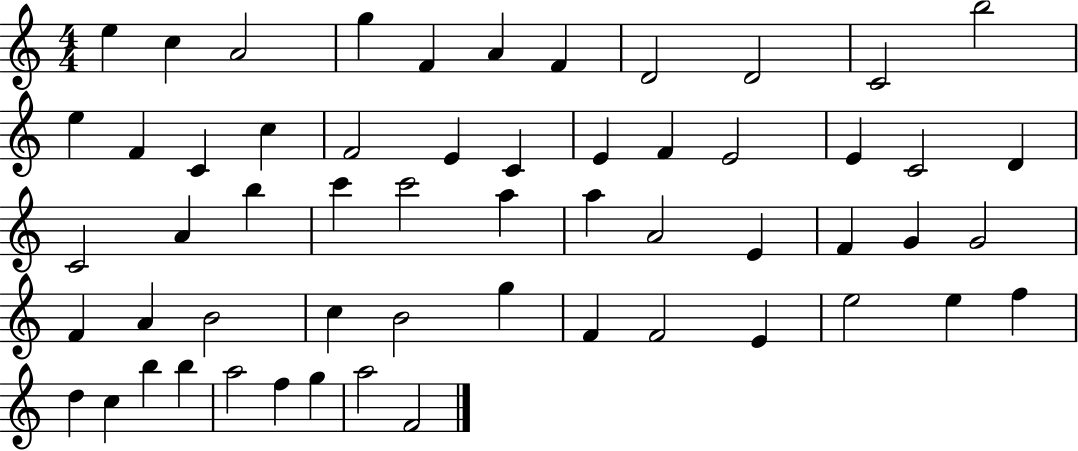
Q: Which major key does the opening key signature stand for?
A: C major